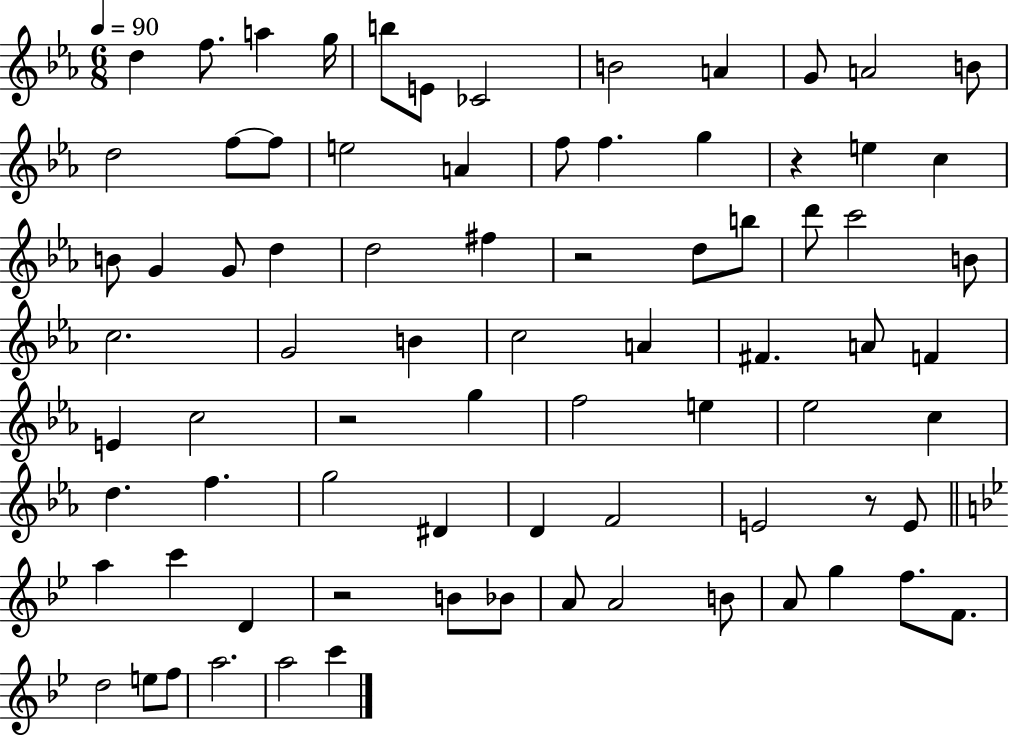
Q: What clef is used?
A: treble